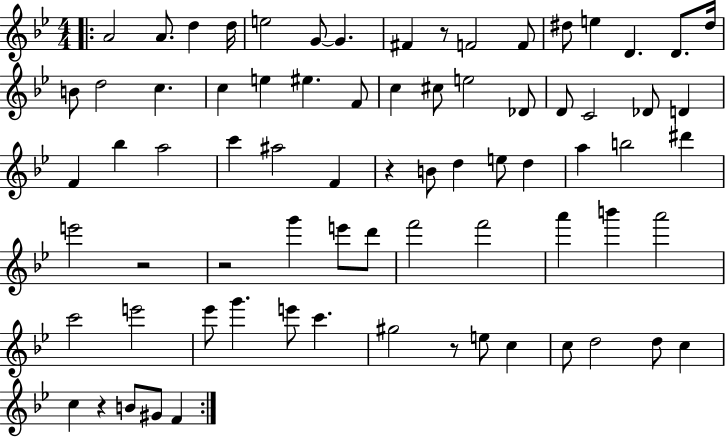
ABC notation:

X:1
T:
M:4/4
L:1/8
K:Bb
|: A4 A3/2 d2 d/2 | =e4 G- G3 | ^F2 z =F4 =F | ^d =e2 =D3 =D3/2 ^d/2 |
=B d4 c3 | c2 =e2 ^e3 F | c2 ^c =e4 _D | D C4 _D =D2 |
F2 b2 a4 | c'2 ^a4 F2 | z2 =B d2 =e d2 | a2 =b4 ^d'2 |
=e'4 z4 | z4 g'2 =e' d' | f'4 f'4 | a'2 =b'2 a'4 |
c'4 =e'4 | e' g'3 =e' c'3 | ^g4 z =e c2 | c d4 d c2 |
c2 z2 =B ^G F2 :|